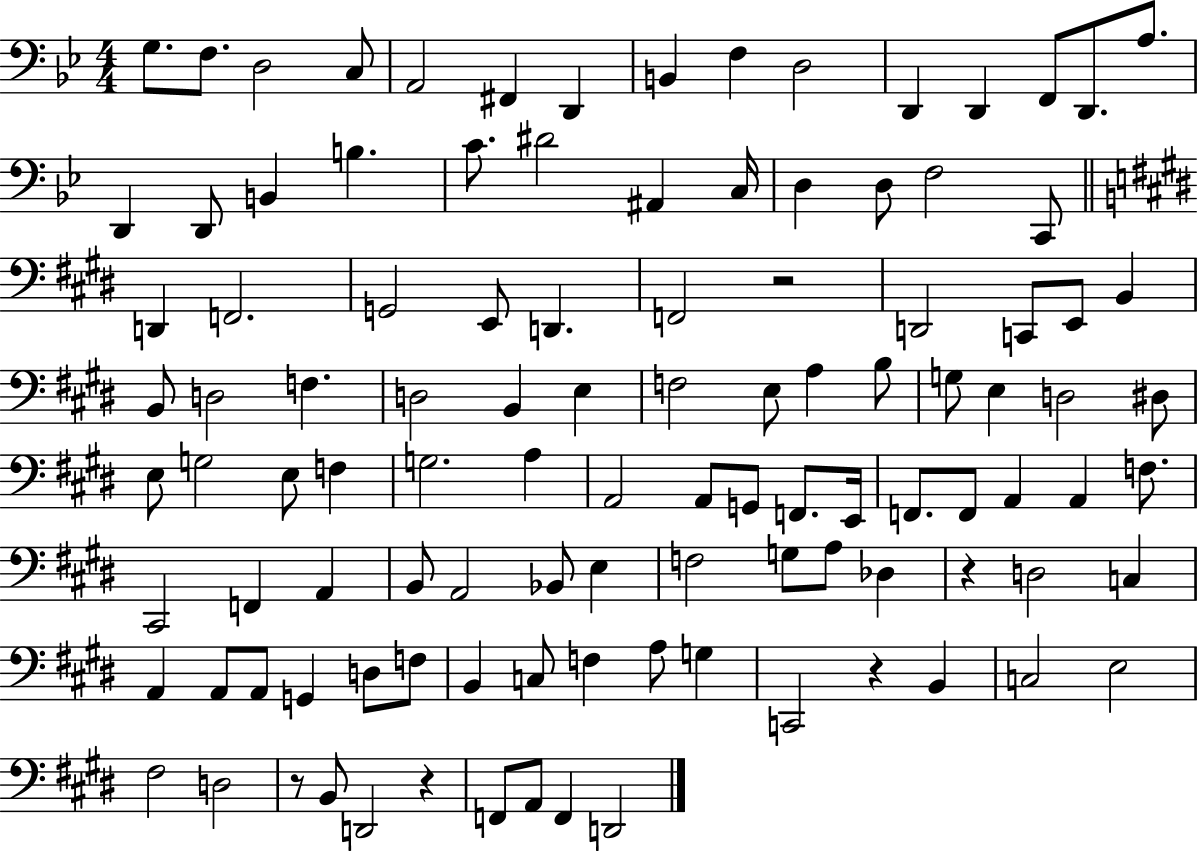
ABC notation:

X:1
T:
M:4/4
L:1/8
K:Bb clef=bass
G,3/2 F,3/2 D,4 C, | A,,4 ^F,,2 D,,2 | =B,,2 F,2 D,4 | D,,2 D,,2 F,, D,,3/2 A,3/2 |
D,,2 D,, =B,,2 =B,3 | C3/2 ^D4 ^A,,2 C,/2 | D,2 D, F,4 C,, ||
K:E clef=bass
=D,,2 =F,,6 | =G,,4 E,, =D,,3 | =F,,4 z4 | =D,,4 =C,, E,, B,,2 |
B,, =D,4 =F,3 | =D,4 B,,2 E,2 | =F,4 E, A,2 B, | =G, E,2 =D,4 ^D, |
E, =G,4 E, =F,2 | =G,6 A,2 | A,,4 A,, =G,, =F,,3/2 E,,/2 | =F,,3/2 =F,, A,,2 A,,2 =F,3/2 |
C,,4 =F,,2 A,,2 | B,, A,,4 _B,, E,2 | =F,4 =G, A, _D,2 | z2 =D,4 =C,2 |
A,,2 A,, A,, =G,,2 =D, =F, | B,,2 =C, =F,2 A, =G,2 | =C,,4 z2 B,,2 | =C,4 E,4 |
F,4 =D,4 | z B,, =D,,4 z2 | =F,, A,, =F,,2 =D,,4 |]